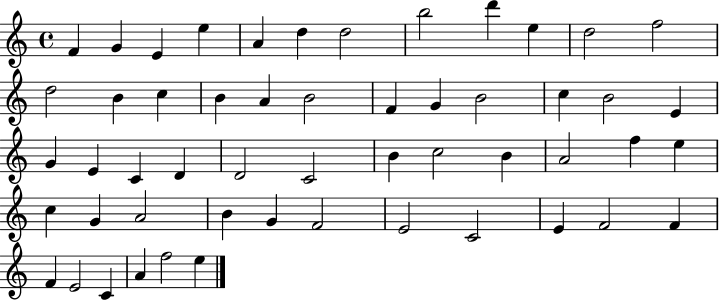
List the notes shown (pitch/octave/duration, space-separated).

F4/q G4/q E4/q E5/q A4/q D5/q D5/h B5/h D6/q E5/q D5/h F5/h D5/h B4/q C5/q B4/q A4/q B4/h F4/q G4/q B4/h C5/q B4/h E4/q G4/q E4/q C4/q D4/q D4/h C4/h B4/q C5/h B4/q A4/h F5/q E5/q C5/q G4/q A4/h B4/q G4/q F4/h E4/h C4/h E4/q F4/h F4/q F4/q E4/h C4/q A4/q F5/h E5/q